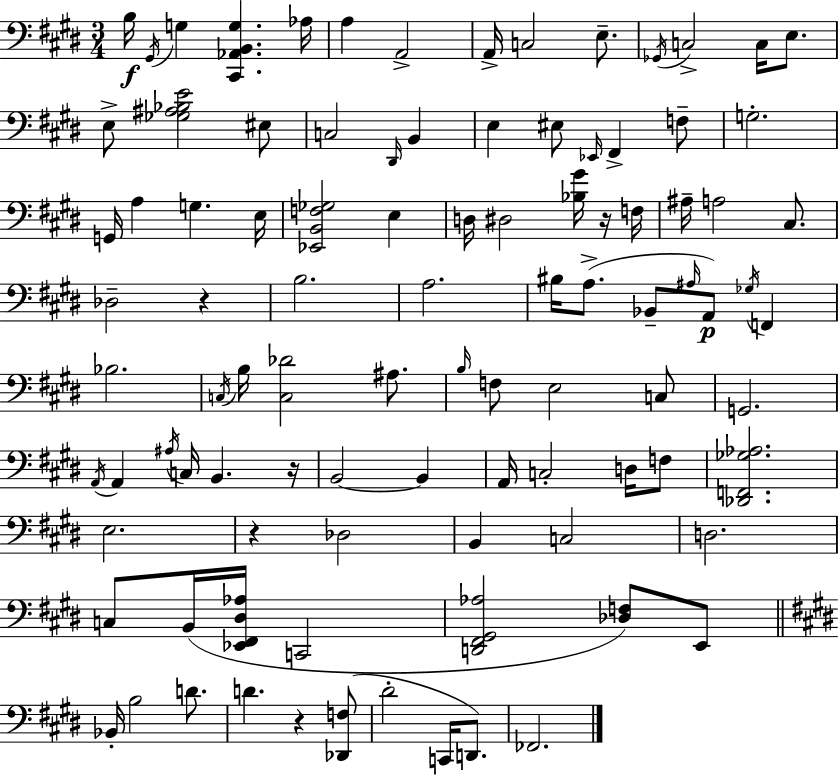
B3/s {G#2/s} G3/q [C#2,Ab2,B2,G3]/q. Ab3/s A3/q A2/h A2/s C3/h E3/e. {Gb2/s} C3/h C3/s E3/e. E3/e [Gb3,A#3,Bb3,E4]/h E#3/e C3/h {D#2/s} B2/q E3/q E#3/e {Eb2/s} F#2/q F3/e G3/h. G2/s A3/q G3/q. E3/s [Eb2,B2,F3,Gb3]/h E3/q D3/s D#3/h [Bb3,G#4]/s R/s F3/s A#3/s A3/h C#3/e. Db3/h R/q B3/h. A3/h. B#3/s A3/e. Bb2/e {A#3/s} A2/e {Gb3/s} F2/q Bb3/h. {C3/s} B3/s [C3,Db4]/h A#3/e. {B3/s} F3/e E3/h C3/e G2/h. {A2/s} A2/q {A#3/s} C3/s B2/q. R/s B2/h B2/q A2/s C3/h D3/s F3/e [Db2,F2,Gb3,Ab3]/h. E3/h. R/q Db3/h B2/q C3/h D3/h. C3/e B2/s [Eb2,F#2,D#3,Ab3]/s C2/h [D2,F#2,G#2,Ab3]/h [Db3,F3]/e E2/e Bb2/s B3/h D4/e. D4/q. R/q [Db2,F3]/e D#4/h C2/s D2/e. Fb2/h.